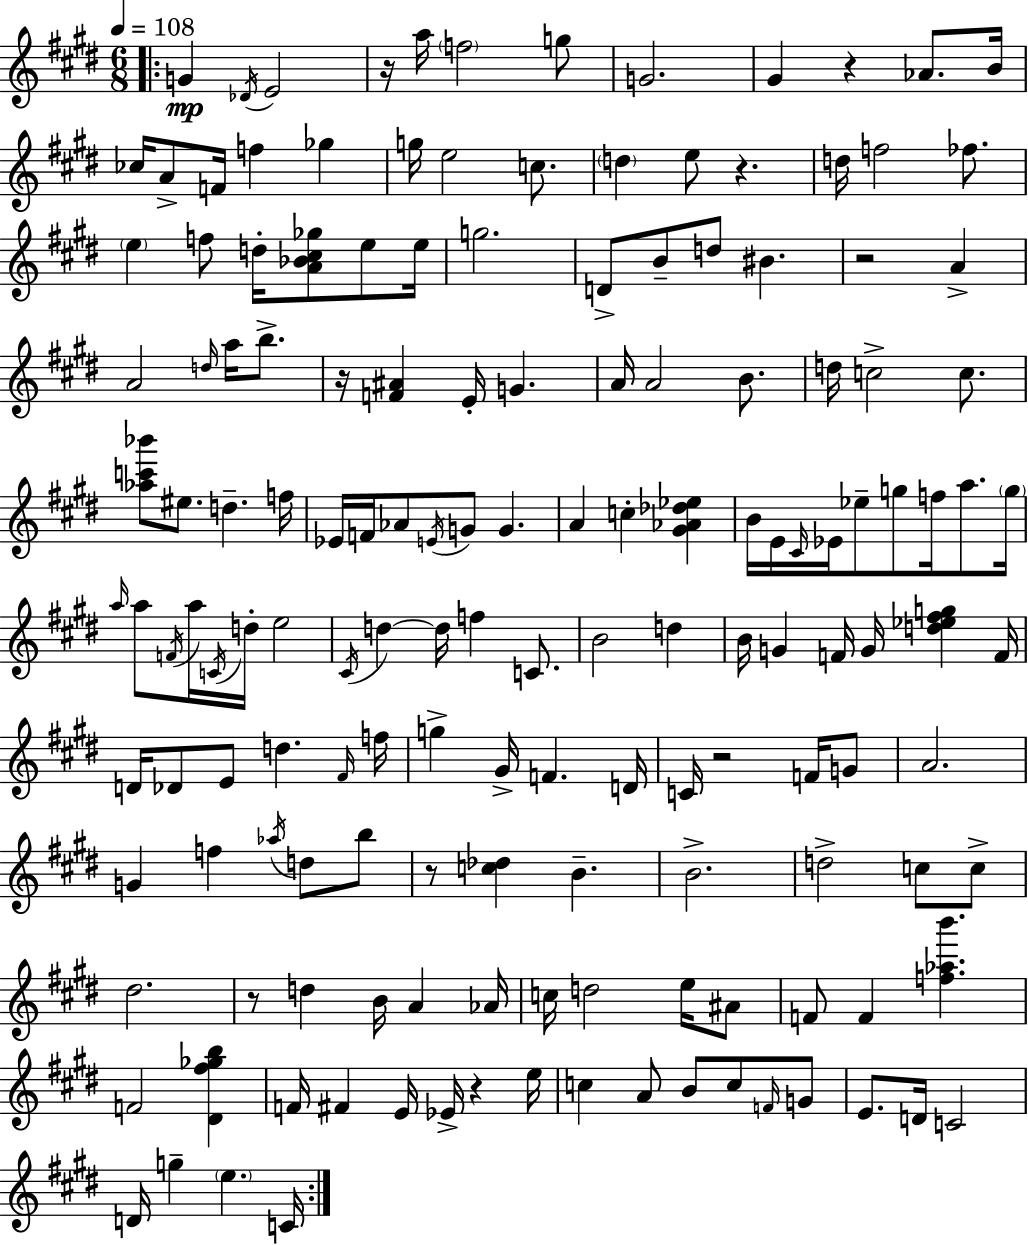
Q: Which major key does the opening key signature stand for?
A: E major